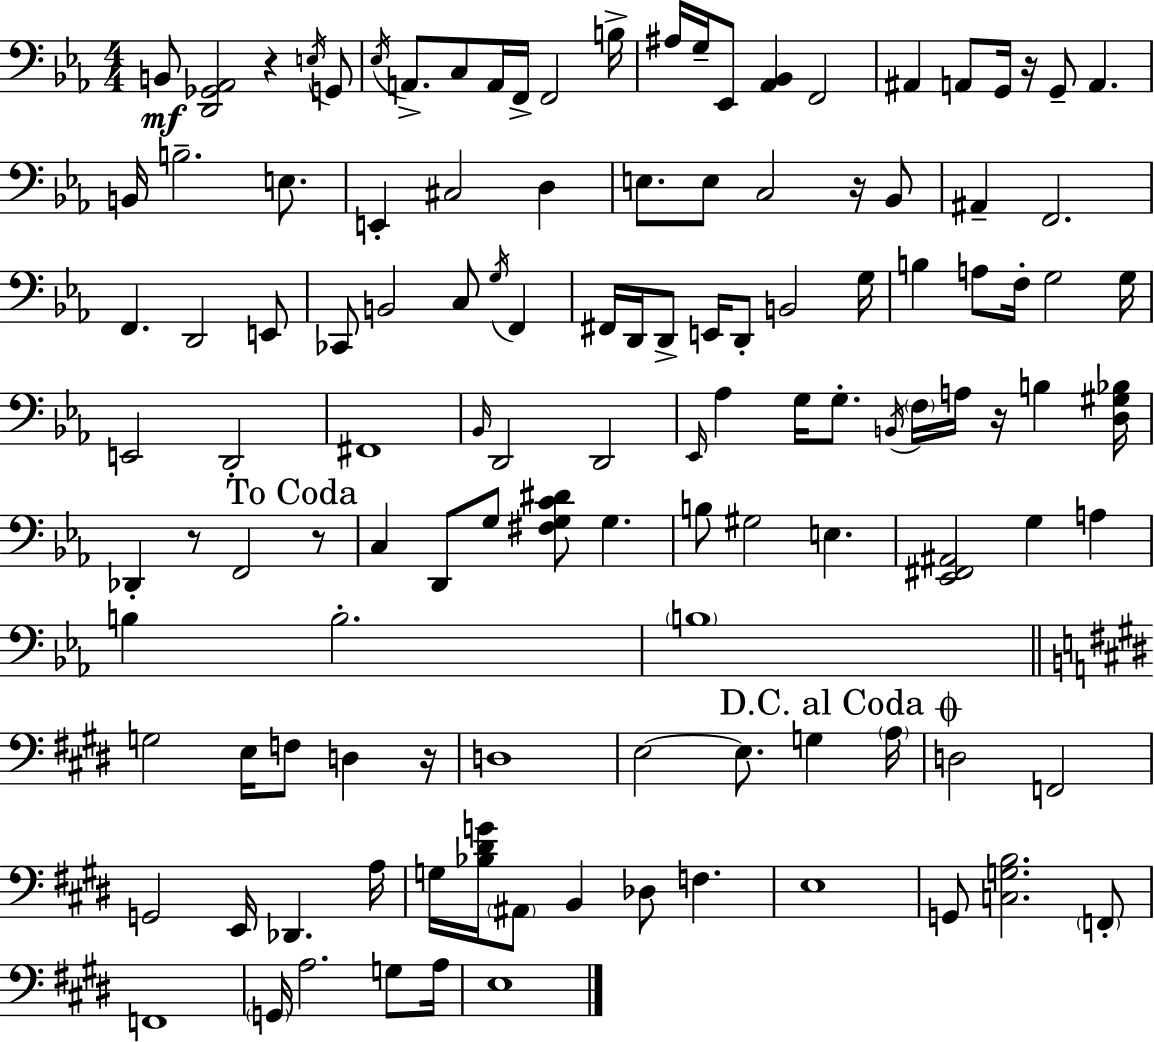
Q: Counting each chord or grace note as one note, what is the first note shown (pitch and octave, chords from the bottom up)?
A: B2